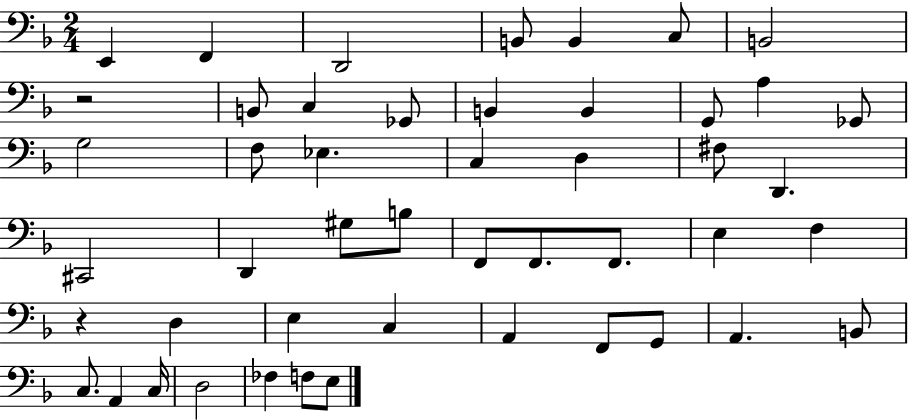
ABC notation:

X:1
T:
M:2/4
L:1/8
K:F clef=bass
E,,2 F,,2 | D,,4 | =B,, =B,,2 C, | =B,,4 |
z4 | =B,, C,2 _G,, | =B,,2 =B,,2 | G,, A,2 _G,, |
G,4 | F, _E,3 | C,2 D,2 | ^F, D,,3 |
^C,,4 | D,,2 ^G, =B, | F,, F,,3/2 F,,3/2 | E,2 F,2 |
z2 D,2 | E,2 C,2 | A,,2 F,, G,, | A,,3 =B,, |
C,3/2 A,,2 C,/2 | D,4 | _F,2 =F, E, |]